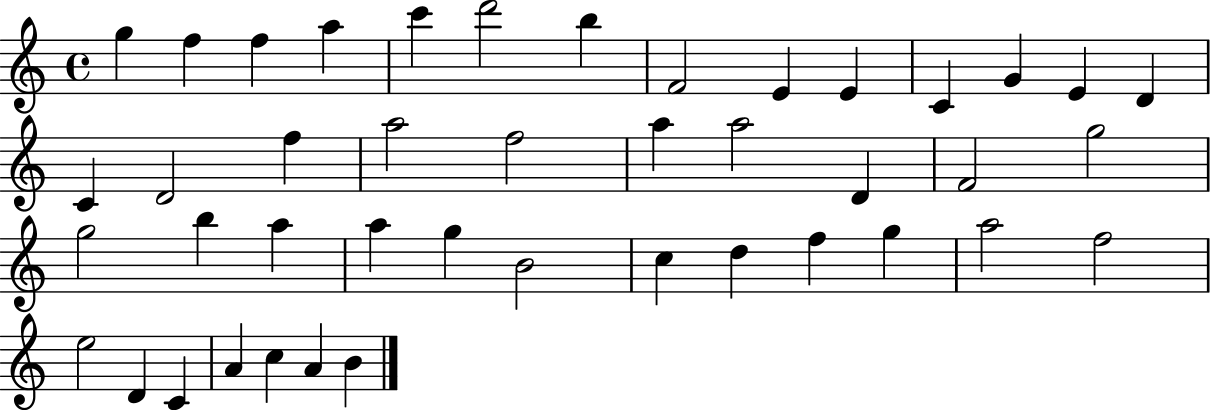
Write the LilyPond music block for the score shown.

{
  \clef treble
  \time 4/4
  \defaultTimeSignature
  \key c \major
  g''4 f''4 f''4 a''4 | c'''4 d'''2 b''4 | f'2 e'4 e'4 | c'4 g'4 e'4 d'4 | \break c'4 d'2 f''4 | a''2 f''2 | a''4 a''2 d'4 | f'2 g''2 | \break g''2 b''4 a''4 | a''4 g''4 b'2 | c''4 d''4 f''4 g''4 | a''2 f''2 | \break e''2 d'4 c'4 | a'4 c''4 a'4 b'4 | \bar "|."
}